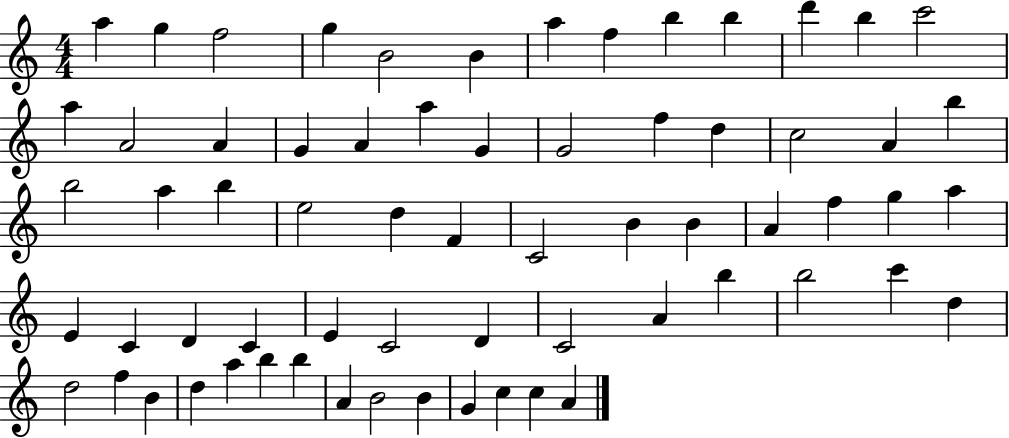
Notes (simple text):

A5/q G5/q F5/h G5/q B4/h B4/q A5/q F5/q B5/q B5/q D6/q B5/q C6/h A5/q A4/h A4/q G4/q A4/q A5/q G4/q G4/h F5/q D5/q C5/h A4/q B5/q B5/h A5/q B5/q E5/h D5/q F4/q C4/h B4/q B4/q A4/q F5/q G5/q A5/q E4/q C4/q D4/q C4/q E4/q C4/h D4/q C4/h A4/q B5/q B5/h C6/q D5/q D5/h F5/q B4/q D5/q A5/q B5/q B5/q A4/q B4/h B4/q G4/q C5/q C5/q A4/q